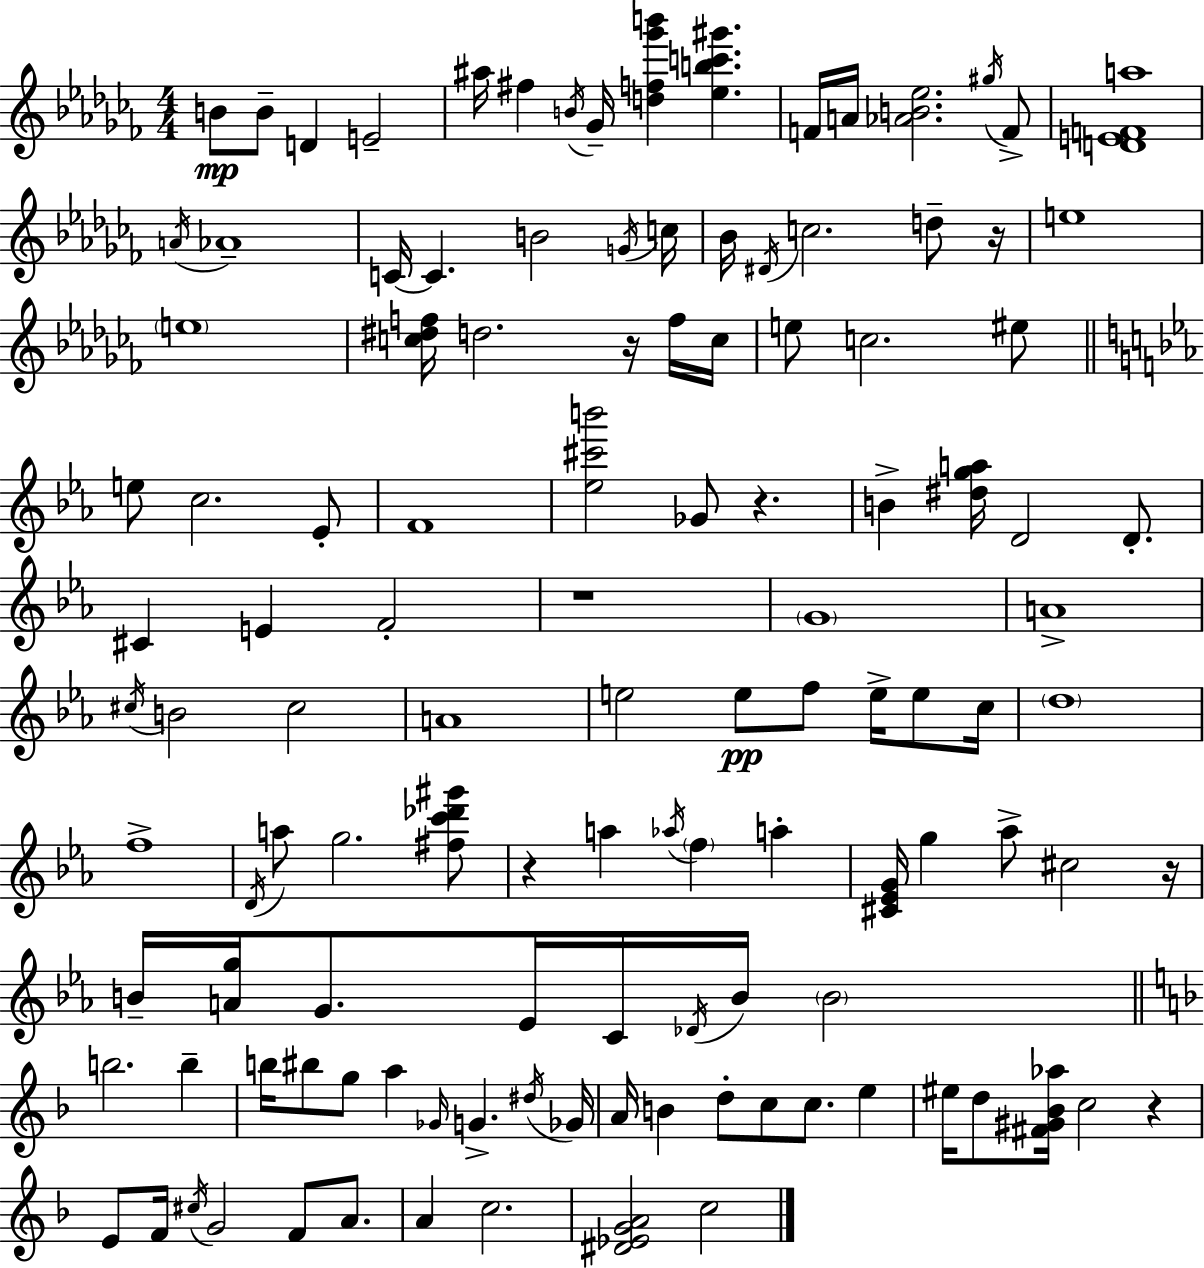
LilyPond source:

{
  \clef treble
  \numericTimeSignature
  \time 4/4
  \key aes \minor
  b'8\mp b'8-- d'4 e'2-- | ais''16 fis''4 \acciaccatura { b'16 } ges'16-- <d'' f'' ges''' b'''>4 <ees'' b'' c''' gis'''>4. | f'16 a'16 <aes' b' ees''>2. \acciaccatura { gis''16 } f'8-> | <d' e' f' a''>1 | \break \acciaccatura { a'16 } aes'1-- | c'16~ c'4. b'2 \acciaccatura { g'16 } c''16 | bes'16 \acciaccatura { dis'16 } c''2. d''8-- r16 | e''1 | \break \parenthesize e''1 | <c'' dis'' f''>16 d''2. r16 f''16 c''16 | e''8 c''2. eis''8 | \bar "||" \break \key ees \major e''8 c''2. ees'8-. | f'1 | <ees'' cis''' b'''>2 ges'8 r4. | b'4-> <dis'' g'' a''>16 d'2 d'8.-. | \break cis'4 e'4 f'2-. | r1 | \parenthesize g'1 | a'1-> | \break \acciaccatura { cis''16 } b'2 cis''2 | a'1 | e''2 e''8\pp f''8 e''16-> e''8 c''16 | \parenthesize d''1 | \break f''1-> | \acciaccatura { d'16 } a''8 g''2. <fis'' c''' des''' gis'''>8 | r4 a''4 \acciaccatura { aes''16 } \parenthesize f''4 a''4-. | <cis' ees' g'>16 g''4 aes''8-> cis''2 r16 | \break b'16-- <a' g''>16 g'8. ees'16 c'16 \acciaccatura { des'16 } b'16 \parenthesize b'2 | \bar "||" \break \key f \major b''2. b''4-- | b''16 bis''8 g''8 a''4 \grace { ges'16 } g'4.-> \acciaccatura { dis''16 } ges'16 | a'16 b'4 d''8-. c''8 c''8. e''4 | eis''16 d''8 <fis' gis' bes' aes''>16 c''2 r4 | \break e'8 f'16 \acciaccatura { cis''16 } g'2 f'8 a'8. | a'4 c''2. | <dis' ees' g' a'>2 c''2 | \bar "|."
}